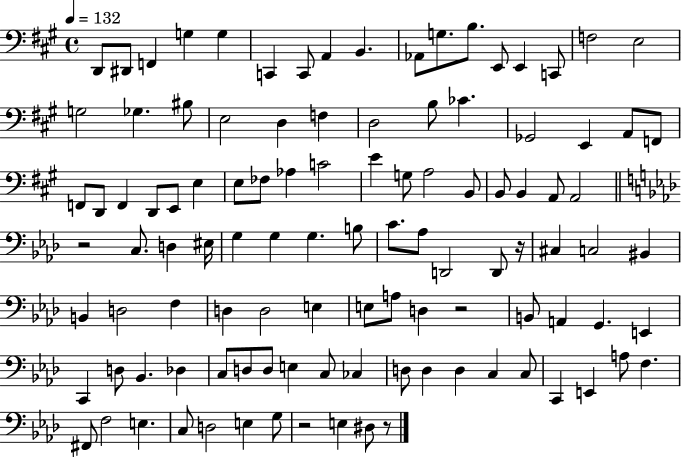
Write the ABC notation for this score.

X:1
T:
M:C
L:1/8
Q:1/4=132
K:A clef=bass
D,, ^D,, =F,,2 =G,2 =G,2 | =C,,2 =C,, A,,2 B,,3 | _A,, =G,3/2 B,3/2 E,, E,,2 =C,, | =F,4 E,4 |
=G,4 _G,3 ^B, | E,4 D,2 =F,2 | D,4 B, _C3 | _G,,4 E,,2 A,, =F,, |
=F,, D,, =F,,2 D,, E,, E,2 | E, _F, _A,2 =C4 | E2 =G, A,4 B,, | B,, B,,2 A,, A,,4 ||
K:Fm clef=bass
z4 C,3/2 =D,2 ^E,/2 | G,2 G,2 G,3 =B, | C3/2 A, =D,,4 =D,, z/2 | ^C,2 =C,4 ^B,,2 |
=B,,2 =D,4 F,2 | =D,2 =D,4 =E,2 | =E, =A, =D,2 z4 | =B,, =A,,2 G,,3 =E,,2 |
C,,2 =D, B,,3 _D,2 | C, =D, =D, =E,2 C, _C,2 | =D, =D,2 =D,2 C,2 C, | C,,2 =E,,2 =A, F,3 |
^F,, =F,4 =E,3 | C, =D,4 =E,2 G, | z4 =E,2 ^D, z |]